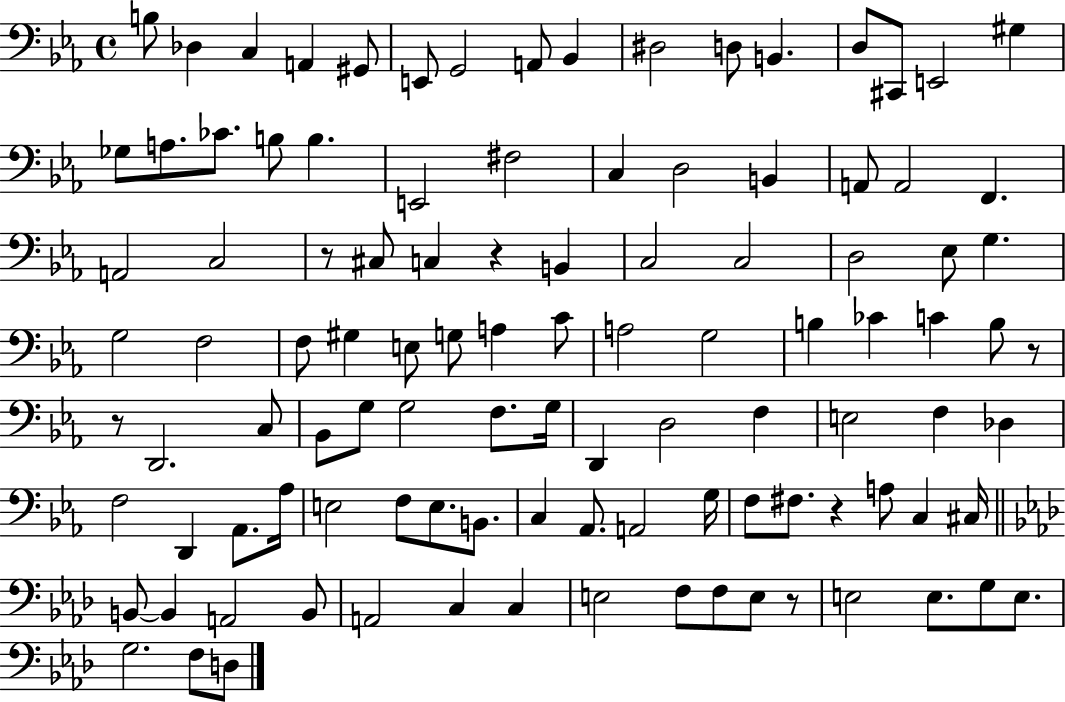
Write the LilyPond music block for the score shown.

{
  \clef bass
  \time 4/4
  \defaultTimeSignature
  \key ees \major
  b8 des4 c4 a,4 gis,8 | e,8 g,2 a,8 bes,4 | dis2 d8 b,4. | d8 cis,8 e,2 gis4 | \break ges8 a8. ces'8. b8 b4. | e,2 fis2 | c4 d2 b,4 | a,8 a,2 f,4. | \break a,2 c2 | r8 cis8 c4 r4 b,4 | c2 c2 | d2 ees8 g4. | \break g2 f2 | f8 gis4 e8 g8 a4 c'8 | a2 g2 | b4 ces'4 c'4 b8 r8 | \break r8 d,2. c8 | bes,8 g8 g2 f8. g16 | d,4 d2 f4 | e2 f4 des4 | \break f2 d,4 aes,8. aes16 | e2 f8 e8. b,8. | c4 aes,8. a,2 g16 | f8 fis8. r4 a8 c4 cis16 | \break \bar "||" \break \key f \minor b,8~ b,4 a,2 b,8 | a,2 c4 c4 | e2 f8 f8 e8 r8 | e2 e8. g8 e8. | \break g2. f8 d8 | \bar "|."
}